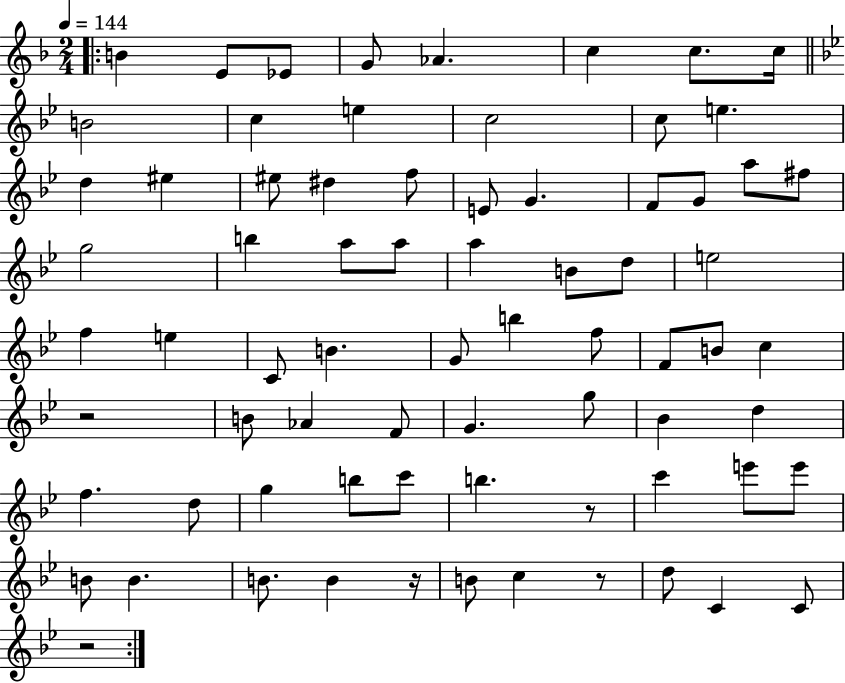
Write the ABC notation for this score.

X:1
T:
M:2/4
L:1/8
Q:1/4=144
K:F
|: =B2 E _E | G _A3 | c2 c3/2 c/2 ||
K:Bb
=B4 | c2 =e2 | c4 | c =e3 |
d2 ^e2 | ^e ^d2 f | =E G3 | F G a ^f |
g4 | =b2 a a | a2 =B d | =e4 |
f2 =e2 | C =B3 | G =b2 f | F =B c2 |
z4 | =B _A2 F | G3 g | B2 d2 |
f3 d | g2 =b c' | =b3 z | c'2 =e' =e' |
=B =B3 | =B3/2 =B2 z/2 | =B c2 z | d C2 C |
z4 :|